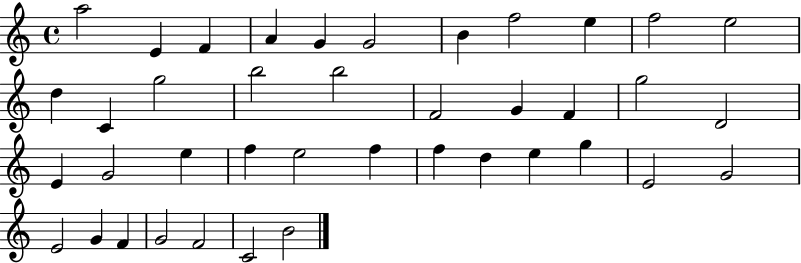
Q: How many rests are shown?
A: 0